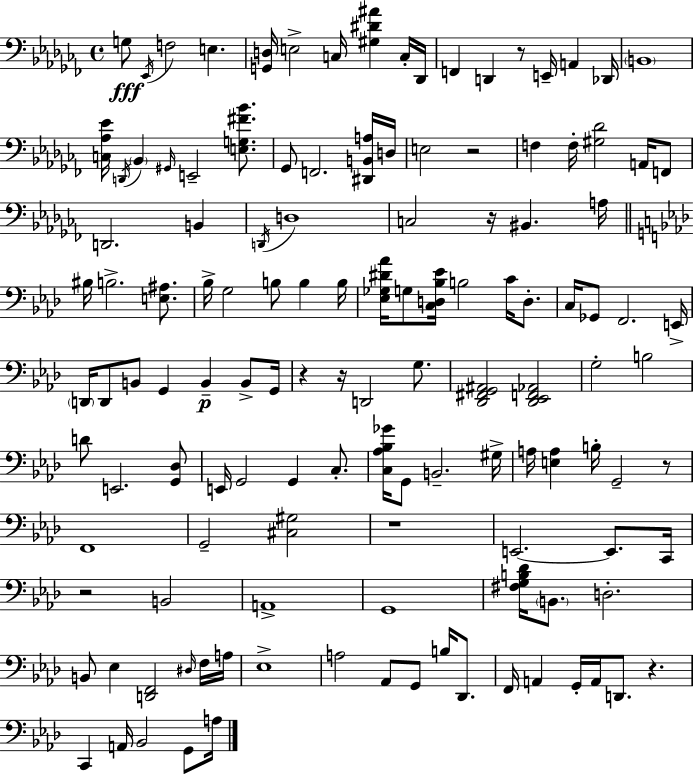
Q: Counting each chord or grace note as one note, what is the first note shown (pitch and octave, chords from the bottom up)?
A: G3